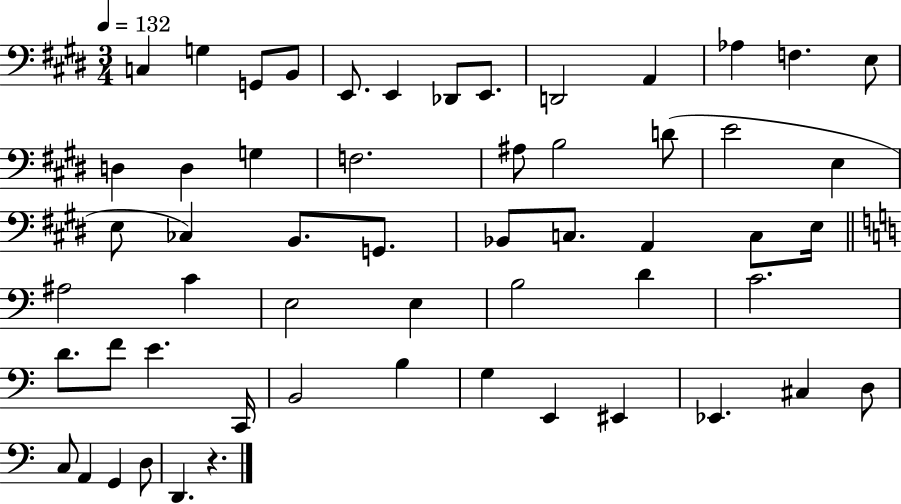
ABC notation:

X:1
T:
M:3/4
L:1/8
Q:1/4=132
K:E clef=bass
=C,2 =G,2 =G,, B,, | E,,3/2 E,,2 _D,, E,,3/2 | =D,,4 A,,2 | _A,2 =F,3 E, |
=D,2 =D,2 =G,2 | =F,6 | ^A, B,4 (=D | E4 E,2 |
E, _C,2) B,,3/2 =G,,3/2 | _B,, =C,3/2 A,,2 =C, E,/2 ||
K:C clef=bass
^A,4 C2 | E,4 E,2 | B,4 D2 | C6 |
D3/2 F E3 C,,/2 | B,,4 B,2 | G,2 E,,2 ^E,,2 | _E,,3 ^C,2 D, |
C, A,,2 G,,2 D, | D,,3 z3 |]